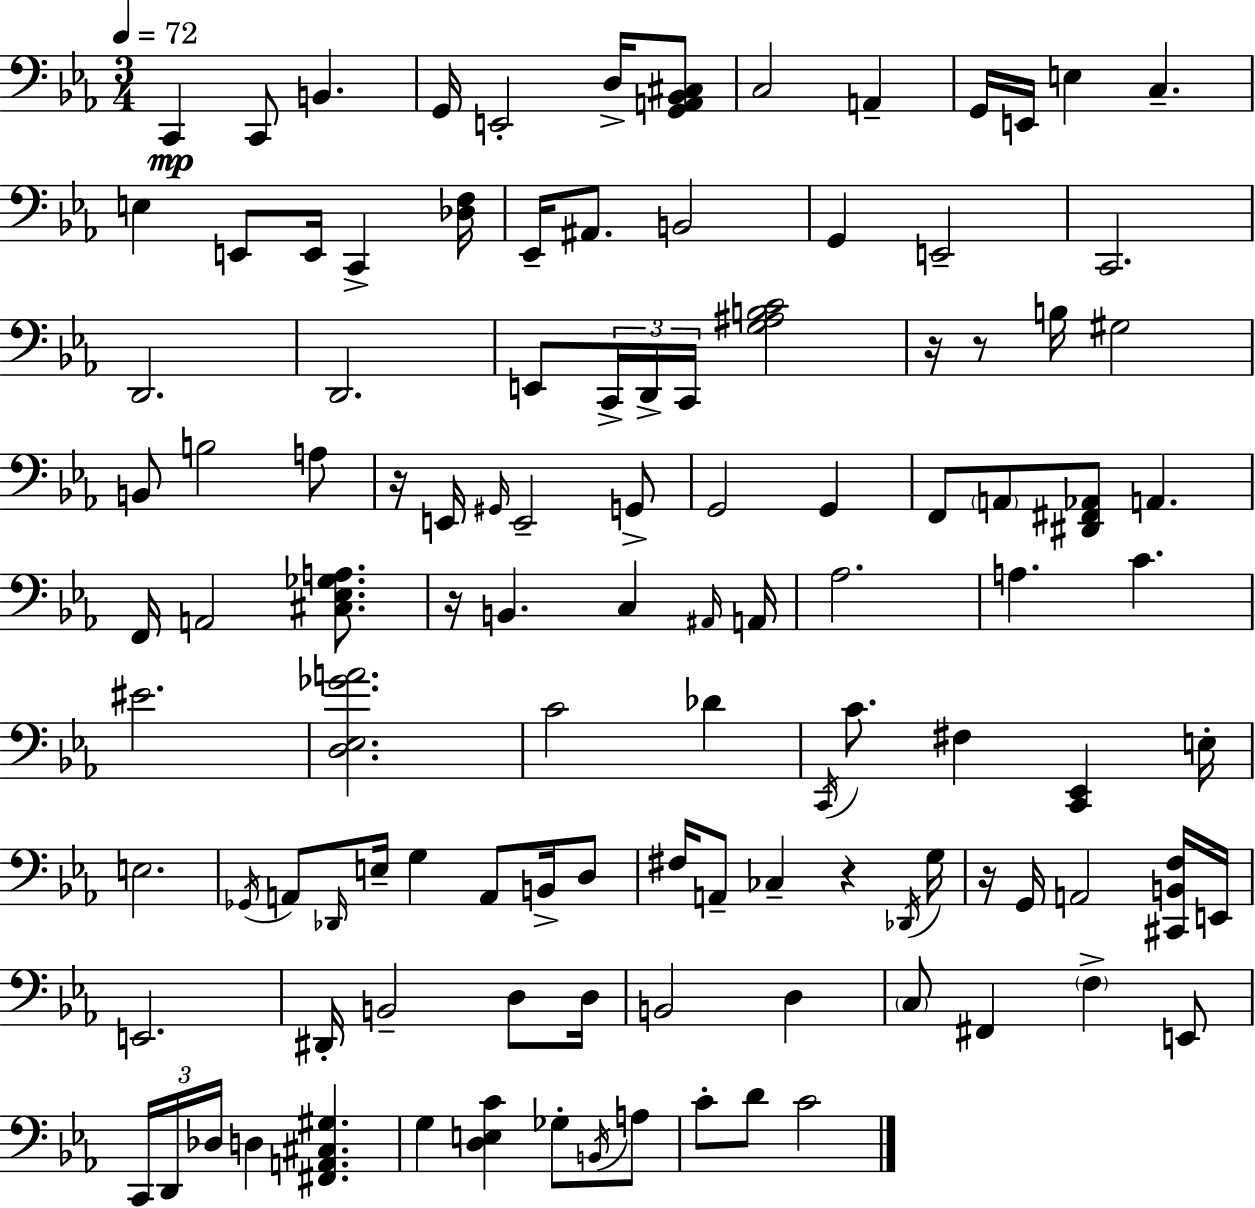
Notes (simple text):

C2/q C2/e B2/q. G2/s E2/h D3/s [G2,A2,Bb2,C#3]/e C3/h A2/q G2/s E2/s E3/q C3/q. E3/q E2/e E2/s C2/q [Db3,F3]/s Eb2/s A#2/e. B2/h G2/q E2/h C2/h. D2/h. D2/h. E2/e 3(C2/s D2/s C2/s) [G3,A#3,B3,C4]/h R/s R/e B3/s G#3/h B2/e B3/h A3/e R/s E2/s {G#2/s} E2/h G2/e G2/h G2/q F2/e A2/e [D#2,F#2,Ab2]/e A2/q. F2/s A2/h [C#3,Eb3,Gb3,A3]/e. R/s B2/q. C3/q {A#2/s} A2/s Ab3/h. A3/q. C4/q. E#4/h. [D3,Eb3,Gb4,A4]/h. C4/h Db4/q {C2/s} C4/e. F#3/q [C2,Eb2]/q E3/s E3/h. {Gb2/s} A2/e {Db2/s} E3/s G3/q A2/e B2/s D3/e F#3/s A2/e Cb3/q R/q {Db2/s} G3/s R/s G2/s A2/h [C#2,B2,F3]/s E2/s E2/h. D#2/s B2/h D3/e D3/s B2/h D3/q C3/e F#2/q F3/q E2/e 3(C2/s D2/s Db3/s) D3/q [F#2,A2,C#3,G#3]/q. G3/q [D3,E3,C4]/q Gb3/e {B2/s} A3/e C4/e D4/e C4/h